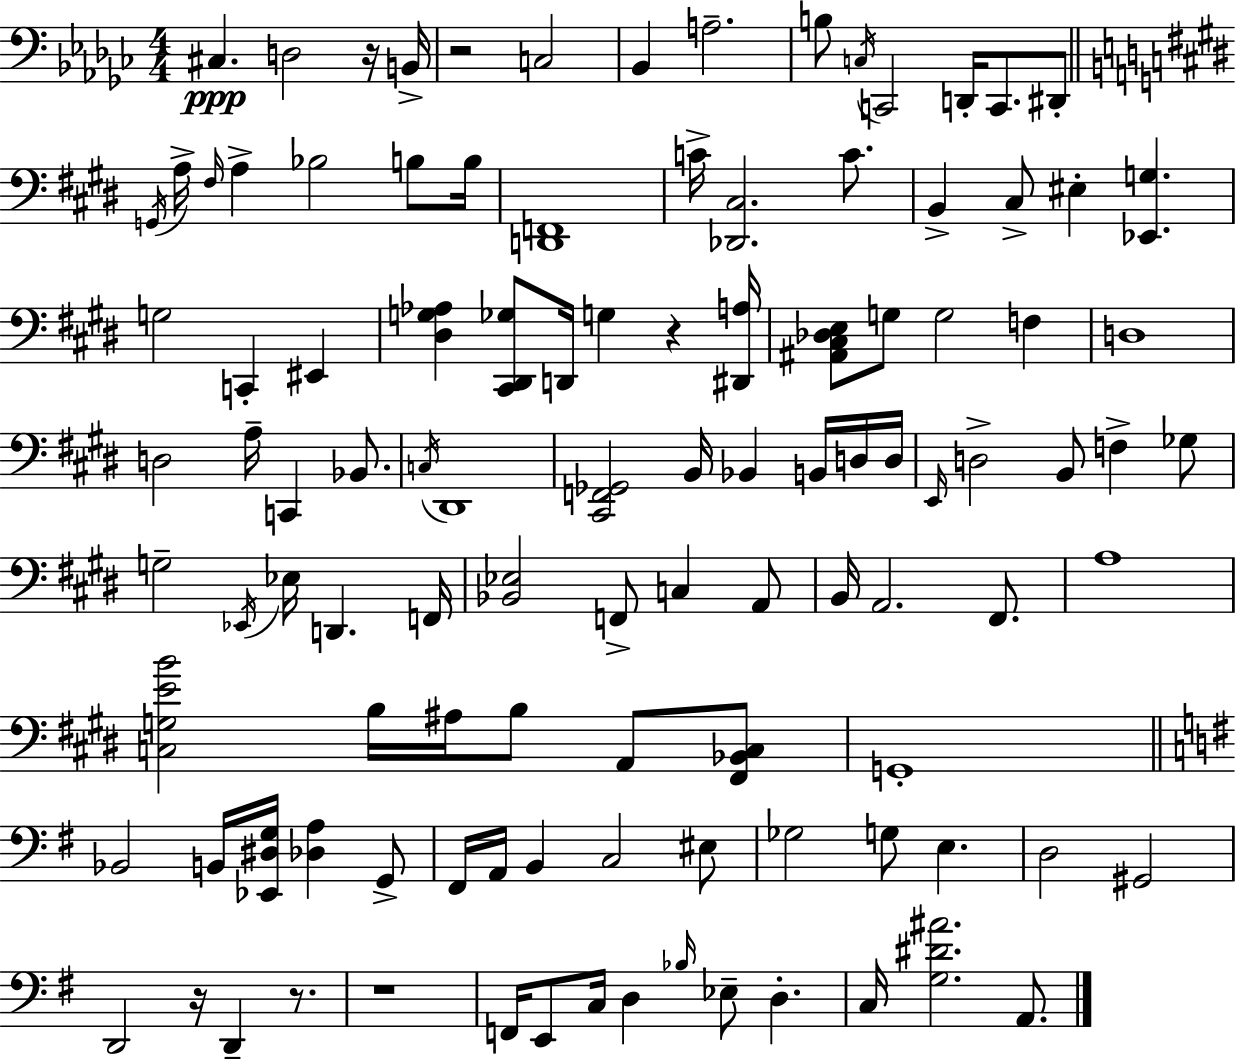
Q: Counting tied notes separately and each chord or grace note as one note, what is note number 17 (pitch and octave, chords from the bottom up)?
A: Bb3